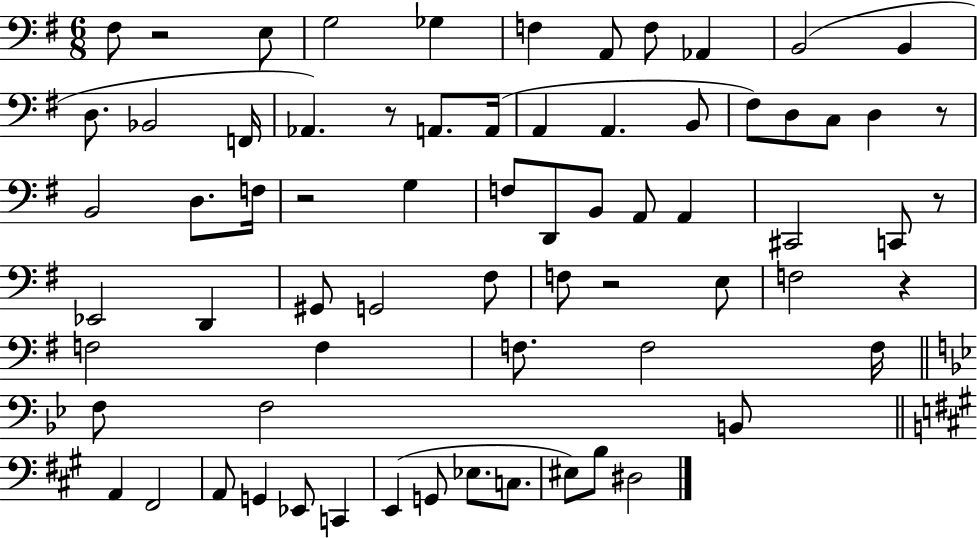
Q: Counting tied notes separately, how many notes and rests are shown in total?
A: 70